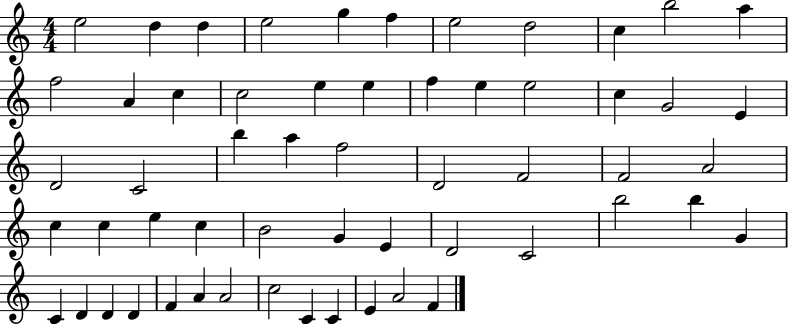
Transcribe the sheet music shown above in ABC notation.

X:1
T:
M:4/4
L:1/8
K:C
e4 d2 d2 | e4 g2 f2 | e4 d4 | c2 b4 a2 |
f4 A2 c2 | c4 e2 e2 | f2 e2 e4 | c2 G4 E2 |
D4 C4 | b2 a2 f4 | D4 F4 | F4 A4 |
c2 c2 e2 c2 | B4 G2 E2 | D4 C4 | b4 b2 G2 |
C2 D2 D2 D2 | F2 A2 A4 | c4 C2 C2 | E2 A4 F2 |]